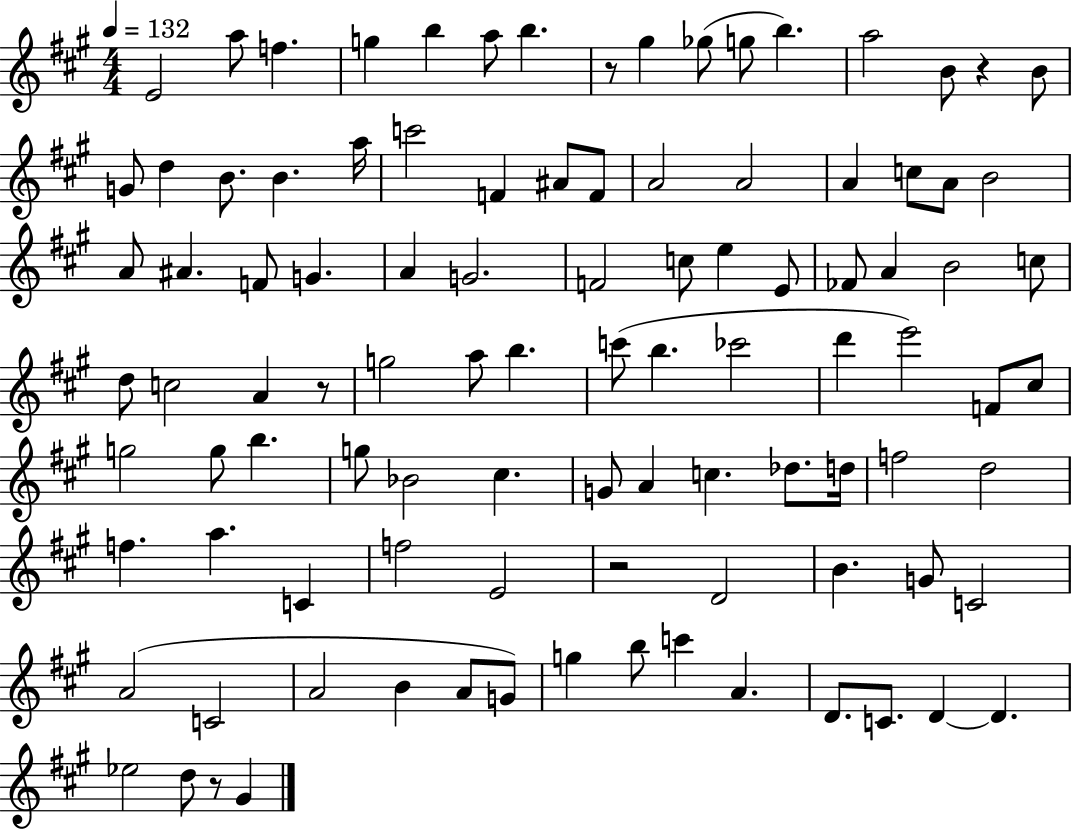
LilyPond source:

{
  \clef treble
  \numericTimeSignature
  \time 4/4
  \key a \major
  \tempo 4 = 132
  e'2 a''8 f''4. | g''4 b''4 a''8 b''4. | r8 gis''4 ges''8( g''8 b''4.) | a''2 b'8 r4 b'8 | \break g'8 d''4 b'8. b'4. a''16 | c'''2 f'4 ais'8 f'8 | a'2 a'2 | a'4 c''8 a'8 b'2 | \break a'8 ais'4. f'8 g'4. | a'4 g'2. | f'2 c''8 e''4 e'8 | fes'8 a'4 b'2 c''8 | \break d''8 c''2 a'4 r8 | g''2 a''8 b''4. | c'''8( b''4. ces'''2 | d'''4 e'''2) f'8 cis''8 | \break g''2 g''8 b''4. | g''8 bes'2 cis''4. | g'8 a'4 c''4. des''8. d''16 | f''2 d''2 | \break f''4. a''4. c'4 | f''2 e'2 | r2 d'2 | b'4. g'8 c'2 | \break a'2( c'2 | a'2 b'4 a'8 g'8) | g''4 b''8 c'''4 a'4. | d'8. c'8. d'4~ d'4. | \break ees''2 d''8 r8 gis'4 | \bar "|."
}